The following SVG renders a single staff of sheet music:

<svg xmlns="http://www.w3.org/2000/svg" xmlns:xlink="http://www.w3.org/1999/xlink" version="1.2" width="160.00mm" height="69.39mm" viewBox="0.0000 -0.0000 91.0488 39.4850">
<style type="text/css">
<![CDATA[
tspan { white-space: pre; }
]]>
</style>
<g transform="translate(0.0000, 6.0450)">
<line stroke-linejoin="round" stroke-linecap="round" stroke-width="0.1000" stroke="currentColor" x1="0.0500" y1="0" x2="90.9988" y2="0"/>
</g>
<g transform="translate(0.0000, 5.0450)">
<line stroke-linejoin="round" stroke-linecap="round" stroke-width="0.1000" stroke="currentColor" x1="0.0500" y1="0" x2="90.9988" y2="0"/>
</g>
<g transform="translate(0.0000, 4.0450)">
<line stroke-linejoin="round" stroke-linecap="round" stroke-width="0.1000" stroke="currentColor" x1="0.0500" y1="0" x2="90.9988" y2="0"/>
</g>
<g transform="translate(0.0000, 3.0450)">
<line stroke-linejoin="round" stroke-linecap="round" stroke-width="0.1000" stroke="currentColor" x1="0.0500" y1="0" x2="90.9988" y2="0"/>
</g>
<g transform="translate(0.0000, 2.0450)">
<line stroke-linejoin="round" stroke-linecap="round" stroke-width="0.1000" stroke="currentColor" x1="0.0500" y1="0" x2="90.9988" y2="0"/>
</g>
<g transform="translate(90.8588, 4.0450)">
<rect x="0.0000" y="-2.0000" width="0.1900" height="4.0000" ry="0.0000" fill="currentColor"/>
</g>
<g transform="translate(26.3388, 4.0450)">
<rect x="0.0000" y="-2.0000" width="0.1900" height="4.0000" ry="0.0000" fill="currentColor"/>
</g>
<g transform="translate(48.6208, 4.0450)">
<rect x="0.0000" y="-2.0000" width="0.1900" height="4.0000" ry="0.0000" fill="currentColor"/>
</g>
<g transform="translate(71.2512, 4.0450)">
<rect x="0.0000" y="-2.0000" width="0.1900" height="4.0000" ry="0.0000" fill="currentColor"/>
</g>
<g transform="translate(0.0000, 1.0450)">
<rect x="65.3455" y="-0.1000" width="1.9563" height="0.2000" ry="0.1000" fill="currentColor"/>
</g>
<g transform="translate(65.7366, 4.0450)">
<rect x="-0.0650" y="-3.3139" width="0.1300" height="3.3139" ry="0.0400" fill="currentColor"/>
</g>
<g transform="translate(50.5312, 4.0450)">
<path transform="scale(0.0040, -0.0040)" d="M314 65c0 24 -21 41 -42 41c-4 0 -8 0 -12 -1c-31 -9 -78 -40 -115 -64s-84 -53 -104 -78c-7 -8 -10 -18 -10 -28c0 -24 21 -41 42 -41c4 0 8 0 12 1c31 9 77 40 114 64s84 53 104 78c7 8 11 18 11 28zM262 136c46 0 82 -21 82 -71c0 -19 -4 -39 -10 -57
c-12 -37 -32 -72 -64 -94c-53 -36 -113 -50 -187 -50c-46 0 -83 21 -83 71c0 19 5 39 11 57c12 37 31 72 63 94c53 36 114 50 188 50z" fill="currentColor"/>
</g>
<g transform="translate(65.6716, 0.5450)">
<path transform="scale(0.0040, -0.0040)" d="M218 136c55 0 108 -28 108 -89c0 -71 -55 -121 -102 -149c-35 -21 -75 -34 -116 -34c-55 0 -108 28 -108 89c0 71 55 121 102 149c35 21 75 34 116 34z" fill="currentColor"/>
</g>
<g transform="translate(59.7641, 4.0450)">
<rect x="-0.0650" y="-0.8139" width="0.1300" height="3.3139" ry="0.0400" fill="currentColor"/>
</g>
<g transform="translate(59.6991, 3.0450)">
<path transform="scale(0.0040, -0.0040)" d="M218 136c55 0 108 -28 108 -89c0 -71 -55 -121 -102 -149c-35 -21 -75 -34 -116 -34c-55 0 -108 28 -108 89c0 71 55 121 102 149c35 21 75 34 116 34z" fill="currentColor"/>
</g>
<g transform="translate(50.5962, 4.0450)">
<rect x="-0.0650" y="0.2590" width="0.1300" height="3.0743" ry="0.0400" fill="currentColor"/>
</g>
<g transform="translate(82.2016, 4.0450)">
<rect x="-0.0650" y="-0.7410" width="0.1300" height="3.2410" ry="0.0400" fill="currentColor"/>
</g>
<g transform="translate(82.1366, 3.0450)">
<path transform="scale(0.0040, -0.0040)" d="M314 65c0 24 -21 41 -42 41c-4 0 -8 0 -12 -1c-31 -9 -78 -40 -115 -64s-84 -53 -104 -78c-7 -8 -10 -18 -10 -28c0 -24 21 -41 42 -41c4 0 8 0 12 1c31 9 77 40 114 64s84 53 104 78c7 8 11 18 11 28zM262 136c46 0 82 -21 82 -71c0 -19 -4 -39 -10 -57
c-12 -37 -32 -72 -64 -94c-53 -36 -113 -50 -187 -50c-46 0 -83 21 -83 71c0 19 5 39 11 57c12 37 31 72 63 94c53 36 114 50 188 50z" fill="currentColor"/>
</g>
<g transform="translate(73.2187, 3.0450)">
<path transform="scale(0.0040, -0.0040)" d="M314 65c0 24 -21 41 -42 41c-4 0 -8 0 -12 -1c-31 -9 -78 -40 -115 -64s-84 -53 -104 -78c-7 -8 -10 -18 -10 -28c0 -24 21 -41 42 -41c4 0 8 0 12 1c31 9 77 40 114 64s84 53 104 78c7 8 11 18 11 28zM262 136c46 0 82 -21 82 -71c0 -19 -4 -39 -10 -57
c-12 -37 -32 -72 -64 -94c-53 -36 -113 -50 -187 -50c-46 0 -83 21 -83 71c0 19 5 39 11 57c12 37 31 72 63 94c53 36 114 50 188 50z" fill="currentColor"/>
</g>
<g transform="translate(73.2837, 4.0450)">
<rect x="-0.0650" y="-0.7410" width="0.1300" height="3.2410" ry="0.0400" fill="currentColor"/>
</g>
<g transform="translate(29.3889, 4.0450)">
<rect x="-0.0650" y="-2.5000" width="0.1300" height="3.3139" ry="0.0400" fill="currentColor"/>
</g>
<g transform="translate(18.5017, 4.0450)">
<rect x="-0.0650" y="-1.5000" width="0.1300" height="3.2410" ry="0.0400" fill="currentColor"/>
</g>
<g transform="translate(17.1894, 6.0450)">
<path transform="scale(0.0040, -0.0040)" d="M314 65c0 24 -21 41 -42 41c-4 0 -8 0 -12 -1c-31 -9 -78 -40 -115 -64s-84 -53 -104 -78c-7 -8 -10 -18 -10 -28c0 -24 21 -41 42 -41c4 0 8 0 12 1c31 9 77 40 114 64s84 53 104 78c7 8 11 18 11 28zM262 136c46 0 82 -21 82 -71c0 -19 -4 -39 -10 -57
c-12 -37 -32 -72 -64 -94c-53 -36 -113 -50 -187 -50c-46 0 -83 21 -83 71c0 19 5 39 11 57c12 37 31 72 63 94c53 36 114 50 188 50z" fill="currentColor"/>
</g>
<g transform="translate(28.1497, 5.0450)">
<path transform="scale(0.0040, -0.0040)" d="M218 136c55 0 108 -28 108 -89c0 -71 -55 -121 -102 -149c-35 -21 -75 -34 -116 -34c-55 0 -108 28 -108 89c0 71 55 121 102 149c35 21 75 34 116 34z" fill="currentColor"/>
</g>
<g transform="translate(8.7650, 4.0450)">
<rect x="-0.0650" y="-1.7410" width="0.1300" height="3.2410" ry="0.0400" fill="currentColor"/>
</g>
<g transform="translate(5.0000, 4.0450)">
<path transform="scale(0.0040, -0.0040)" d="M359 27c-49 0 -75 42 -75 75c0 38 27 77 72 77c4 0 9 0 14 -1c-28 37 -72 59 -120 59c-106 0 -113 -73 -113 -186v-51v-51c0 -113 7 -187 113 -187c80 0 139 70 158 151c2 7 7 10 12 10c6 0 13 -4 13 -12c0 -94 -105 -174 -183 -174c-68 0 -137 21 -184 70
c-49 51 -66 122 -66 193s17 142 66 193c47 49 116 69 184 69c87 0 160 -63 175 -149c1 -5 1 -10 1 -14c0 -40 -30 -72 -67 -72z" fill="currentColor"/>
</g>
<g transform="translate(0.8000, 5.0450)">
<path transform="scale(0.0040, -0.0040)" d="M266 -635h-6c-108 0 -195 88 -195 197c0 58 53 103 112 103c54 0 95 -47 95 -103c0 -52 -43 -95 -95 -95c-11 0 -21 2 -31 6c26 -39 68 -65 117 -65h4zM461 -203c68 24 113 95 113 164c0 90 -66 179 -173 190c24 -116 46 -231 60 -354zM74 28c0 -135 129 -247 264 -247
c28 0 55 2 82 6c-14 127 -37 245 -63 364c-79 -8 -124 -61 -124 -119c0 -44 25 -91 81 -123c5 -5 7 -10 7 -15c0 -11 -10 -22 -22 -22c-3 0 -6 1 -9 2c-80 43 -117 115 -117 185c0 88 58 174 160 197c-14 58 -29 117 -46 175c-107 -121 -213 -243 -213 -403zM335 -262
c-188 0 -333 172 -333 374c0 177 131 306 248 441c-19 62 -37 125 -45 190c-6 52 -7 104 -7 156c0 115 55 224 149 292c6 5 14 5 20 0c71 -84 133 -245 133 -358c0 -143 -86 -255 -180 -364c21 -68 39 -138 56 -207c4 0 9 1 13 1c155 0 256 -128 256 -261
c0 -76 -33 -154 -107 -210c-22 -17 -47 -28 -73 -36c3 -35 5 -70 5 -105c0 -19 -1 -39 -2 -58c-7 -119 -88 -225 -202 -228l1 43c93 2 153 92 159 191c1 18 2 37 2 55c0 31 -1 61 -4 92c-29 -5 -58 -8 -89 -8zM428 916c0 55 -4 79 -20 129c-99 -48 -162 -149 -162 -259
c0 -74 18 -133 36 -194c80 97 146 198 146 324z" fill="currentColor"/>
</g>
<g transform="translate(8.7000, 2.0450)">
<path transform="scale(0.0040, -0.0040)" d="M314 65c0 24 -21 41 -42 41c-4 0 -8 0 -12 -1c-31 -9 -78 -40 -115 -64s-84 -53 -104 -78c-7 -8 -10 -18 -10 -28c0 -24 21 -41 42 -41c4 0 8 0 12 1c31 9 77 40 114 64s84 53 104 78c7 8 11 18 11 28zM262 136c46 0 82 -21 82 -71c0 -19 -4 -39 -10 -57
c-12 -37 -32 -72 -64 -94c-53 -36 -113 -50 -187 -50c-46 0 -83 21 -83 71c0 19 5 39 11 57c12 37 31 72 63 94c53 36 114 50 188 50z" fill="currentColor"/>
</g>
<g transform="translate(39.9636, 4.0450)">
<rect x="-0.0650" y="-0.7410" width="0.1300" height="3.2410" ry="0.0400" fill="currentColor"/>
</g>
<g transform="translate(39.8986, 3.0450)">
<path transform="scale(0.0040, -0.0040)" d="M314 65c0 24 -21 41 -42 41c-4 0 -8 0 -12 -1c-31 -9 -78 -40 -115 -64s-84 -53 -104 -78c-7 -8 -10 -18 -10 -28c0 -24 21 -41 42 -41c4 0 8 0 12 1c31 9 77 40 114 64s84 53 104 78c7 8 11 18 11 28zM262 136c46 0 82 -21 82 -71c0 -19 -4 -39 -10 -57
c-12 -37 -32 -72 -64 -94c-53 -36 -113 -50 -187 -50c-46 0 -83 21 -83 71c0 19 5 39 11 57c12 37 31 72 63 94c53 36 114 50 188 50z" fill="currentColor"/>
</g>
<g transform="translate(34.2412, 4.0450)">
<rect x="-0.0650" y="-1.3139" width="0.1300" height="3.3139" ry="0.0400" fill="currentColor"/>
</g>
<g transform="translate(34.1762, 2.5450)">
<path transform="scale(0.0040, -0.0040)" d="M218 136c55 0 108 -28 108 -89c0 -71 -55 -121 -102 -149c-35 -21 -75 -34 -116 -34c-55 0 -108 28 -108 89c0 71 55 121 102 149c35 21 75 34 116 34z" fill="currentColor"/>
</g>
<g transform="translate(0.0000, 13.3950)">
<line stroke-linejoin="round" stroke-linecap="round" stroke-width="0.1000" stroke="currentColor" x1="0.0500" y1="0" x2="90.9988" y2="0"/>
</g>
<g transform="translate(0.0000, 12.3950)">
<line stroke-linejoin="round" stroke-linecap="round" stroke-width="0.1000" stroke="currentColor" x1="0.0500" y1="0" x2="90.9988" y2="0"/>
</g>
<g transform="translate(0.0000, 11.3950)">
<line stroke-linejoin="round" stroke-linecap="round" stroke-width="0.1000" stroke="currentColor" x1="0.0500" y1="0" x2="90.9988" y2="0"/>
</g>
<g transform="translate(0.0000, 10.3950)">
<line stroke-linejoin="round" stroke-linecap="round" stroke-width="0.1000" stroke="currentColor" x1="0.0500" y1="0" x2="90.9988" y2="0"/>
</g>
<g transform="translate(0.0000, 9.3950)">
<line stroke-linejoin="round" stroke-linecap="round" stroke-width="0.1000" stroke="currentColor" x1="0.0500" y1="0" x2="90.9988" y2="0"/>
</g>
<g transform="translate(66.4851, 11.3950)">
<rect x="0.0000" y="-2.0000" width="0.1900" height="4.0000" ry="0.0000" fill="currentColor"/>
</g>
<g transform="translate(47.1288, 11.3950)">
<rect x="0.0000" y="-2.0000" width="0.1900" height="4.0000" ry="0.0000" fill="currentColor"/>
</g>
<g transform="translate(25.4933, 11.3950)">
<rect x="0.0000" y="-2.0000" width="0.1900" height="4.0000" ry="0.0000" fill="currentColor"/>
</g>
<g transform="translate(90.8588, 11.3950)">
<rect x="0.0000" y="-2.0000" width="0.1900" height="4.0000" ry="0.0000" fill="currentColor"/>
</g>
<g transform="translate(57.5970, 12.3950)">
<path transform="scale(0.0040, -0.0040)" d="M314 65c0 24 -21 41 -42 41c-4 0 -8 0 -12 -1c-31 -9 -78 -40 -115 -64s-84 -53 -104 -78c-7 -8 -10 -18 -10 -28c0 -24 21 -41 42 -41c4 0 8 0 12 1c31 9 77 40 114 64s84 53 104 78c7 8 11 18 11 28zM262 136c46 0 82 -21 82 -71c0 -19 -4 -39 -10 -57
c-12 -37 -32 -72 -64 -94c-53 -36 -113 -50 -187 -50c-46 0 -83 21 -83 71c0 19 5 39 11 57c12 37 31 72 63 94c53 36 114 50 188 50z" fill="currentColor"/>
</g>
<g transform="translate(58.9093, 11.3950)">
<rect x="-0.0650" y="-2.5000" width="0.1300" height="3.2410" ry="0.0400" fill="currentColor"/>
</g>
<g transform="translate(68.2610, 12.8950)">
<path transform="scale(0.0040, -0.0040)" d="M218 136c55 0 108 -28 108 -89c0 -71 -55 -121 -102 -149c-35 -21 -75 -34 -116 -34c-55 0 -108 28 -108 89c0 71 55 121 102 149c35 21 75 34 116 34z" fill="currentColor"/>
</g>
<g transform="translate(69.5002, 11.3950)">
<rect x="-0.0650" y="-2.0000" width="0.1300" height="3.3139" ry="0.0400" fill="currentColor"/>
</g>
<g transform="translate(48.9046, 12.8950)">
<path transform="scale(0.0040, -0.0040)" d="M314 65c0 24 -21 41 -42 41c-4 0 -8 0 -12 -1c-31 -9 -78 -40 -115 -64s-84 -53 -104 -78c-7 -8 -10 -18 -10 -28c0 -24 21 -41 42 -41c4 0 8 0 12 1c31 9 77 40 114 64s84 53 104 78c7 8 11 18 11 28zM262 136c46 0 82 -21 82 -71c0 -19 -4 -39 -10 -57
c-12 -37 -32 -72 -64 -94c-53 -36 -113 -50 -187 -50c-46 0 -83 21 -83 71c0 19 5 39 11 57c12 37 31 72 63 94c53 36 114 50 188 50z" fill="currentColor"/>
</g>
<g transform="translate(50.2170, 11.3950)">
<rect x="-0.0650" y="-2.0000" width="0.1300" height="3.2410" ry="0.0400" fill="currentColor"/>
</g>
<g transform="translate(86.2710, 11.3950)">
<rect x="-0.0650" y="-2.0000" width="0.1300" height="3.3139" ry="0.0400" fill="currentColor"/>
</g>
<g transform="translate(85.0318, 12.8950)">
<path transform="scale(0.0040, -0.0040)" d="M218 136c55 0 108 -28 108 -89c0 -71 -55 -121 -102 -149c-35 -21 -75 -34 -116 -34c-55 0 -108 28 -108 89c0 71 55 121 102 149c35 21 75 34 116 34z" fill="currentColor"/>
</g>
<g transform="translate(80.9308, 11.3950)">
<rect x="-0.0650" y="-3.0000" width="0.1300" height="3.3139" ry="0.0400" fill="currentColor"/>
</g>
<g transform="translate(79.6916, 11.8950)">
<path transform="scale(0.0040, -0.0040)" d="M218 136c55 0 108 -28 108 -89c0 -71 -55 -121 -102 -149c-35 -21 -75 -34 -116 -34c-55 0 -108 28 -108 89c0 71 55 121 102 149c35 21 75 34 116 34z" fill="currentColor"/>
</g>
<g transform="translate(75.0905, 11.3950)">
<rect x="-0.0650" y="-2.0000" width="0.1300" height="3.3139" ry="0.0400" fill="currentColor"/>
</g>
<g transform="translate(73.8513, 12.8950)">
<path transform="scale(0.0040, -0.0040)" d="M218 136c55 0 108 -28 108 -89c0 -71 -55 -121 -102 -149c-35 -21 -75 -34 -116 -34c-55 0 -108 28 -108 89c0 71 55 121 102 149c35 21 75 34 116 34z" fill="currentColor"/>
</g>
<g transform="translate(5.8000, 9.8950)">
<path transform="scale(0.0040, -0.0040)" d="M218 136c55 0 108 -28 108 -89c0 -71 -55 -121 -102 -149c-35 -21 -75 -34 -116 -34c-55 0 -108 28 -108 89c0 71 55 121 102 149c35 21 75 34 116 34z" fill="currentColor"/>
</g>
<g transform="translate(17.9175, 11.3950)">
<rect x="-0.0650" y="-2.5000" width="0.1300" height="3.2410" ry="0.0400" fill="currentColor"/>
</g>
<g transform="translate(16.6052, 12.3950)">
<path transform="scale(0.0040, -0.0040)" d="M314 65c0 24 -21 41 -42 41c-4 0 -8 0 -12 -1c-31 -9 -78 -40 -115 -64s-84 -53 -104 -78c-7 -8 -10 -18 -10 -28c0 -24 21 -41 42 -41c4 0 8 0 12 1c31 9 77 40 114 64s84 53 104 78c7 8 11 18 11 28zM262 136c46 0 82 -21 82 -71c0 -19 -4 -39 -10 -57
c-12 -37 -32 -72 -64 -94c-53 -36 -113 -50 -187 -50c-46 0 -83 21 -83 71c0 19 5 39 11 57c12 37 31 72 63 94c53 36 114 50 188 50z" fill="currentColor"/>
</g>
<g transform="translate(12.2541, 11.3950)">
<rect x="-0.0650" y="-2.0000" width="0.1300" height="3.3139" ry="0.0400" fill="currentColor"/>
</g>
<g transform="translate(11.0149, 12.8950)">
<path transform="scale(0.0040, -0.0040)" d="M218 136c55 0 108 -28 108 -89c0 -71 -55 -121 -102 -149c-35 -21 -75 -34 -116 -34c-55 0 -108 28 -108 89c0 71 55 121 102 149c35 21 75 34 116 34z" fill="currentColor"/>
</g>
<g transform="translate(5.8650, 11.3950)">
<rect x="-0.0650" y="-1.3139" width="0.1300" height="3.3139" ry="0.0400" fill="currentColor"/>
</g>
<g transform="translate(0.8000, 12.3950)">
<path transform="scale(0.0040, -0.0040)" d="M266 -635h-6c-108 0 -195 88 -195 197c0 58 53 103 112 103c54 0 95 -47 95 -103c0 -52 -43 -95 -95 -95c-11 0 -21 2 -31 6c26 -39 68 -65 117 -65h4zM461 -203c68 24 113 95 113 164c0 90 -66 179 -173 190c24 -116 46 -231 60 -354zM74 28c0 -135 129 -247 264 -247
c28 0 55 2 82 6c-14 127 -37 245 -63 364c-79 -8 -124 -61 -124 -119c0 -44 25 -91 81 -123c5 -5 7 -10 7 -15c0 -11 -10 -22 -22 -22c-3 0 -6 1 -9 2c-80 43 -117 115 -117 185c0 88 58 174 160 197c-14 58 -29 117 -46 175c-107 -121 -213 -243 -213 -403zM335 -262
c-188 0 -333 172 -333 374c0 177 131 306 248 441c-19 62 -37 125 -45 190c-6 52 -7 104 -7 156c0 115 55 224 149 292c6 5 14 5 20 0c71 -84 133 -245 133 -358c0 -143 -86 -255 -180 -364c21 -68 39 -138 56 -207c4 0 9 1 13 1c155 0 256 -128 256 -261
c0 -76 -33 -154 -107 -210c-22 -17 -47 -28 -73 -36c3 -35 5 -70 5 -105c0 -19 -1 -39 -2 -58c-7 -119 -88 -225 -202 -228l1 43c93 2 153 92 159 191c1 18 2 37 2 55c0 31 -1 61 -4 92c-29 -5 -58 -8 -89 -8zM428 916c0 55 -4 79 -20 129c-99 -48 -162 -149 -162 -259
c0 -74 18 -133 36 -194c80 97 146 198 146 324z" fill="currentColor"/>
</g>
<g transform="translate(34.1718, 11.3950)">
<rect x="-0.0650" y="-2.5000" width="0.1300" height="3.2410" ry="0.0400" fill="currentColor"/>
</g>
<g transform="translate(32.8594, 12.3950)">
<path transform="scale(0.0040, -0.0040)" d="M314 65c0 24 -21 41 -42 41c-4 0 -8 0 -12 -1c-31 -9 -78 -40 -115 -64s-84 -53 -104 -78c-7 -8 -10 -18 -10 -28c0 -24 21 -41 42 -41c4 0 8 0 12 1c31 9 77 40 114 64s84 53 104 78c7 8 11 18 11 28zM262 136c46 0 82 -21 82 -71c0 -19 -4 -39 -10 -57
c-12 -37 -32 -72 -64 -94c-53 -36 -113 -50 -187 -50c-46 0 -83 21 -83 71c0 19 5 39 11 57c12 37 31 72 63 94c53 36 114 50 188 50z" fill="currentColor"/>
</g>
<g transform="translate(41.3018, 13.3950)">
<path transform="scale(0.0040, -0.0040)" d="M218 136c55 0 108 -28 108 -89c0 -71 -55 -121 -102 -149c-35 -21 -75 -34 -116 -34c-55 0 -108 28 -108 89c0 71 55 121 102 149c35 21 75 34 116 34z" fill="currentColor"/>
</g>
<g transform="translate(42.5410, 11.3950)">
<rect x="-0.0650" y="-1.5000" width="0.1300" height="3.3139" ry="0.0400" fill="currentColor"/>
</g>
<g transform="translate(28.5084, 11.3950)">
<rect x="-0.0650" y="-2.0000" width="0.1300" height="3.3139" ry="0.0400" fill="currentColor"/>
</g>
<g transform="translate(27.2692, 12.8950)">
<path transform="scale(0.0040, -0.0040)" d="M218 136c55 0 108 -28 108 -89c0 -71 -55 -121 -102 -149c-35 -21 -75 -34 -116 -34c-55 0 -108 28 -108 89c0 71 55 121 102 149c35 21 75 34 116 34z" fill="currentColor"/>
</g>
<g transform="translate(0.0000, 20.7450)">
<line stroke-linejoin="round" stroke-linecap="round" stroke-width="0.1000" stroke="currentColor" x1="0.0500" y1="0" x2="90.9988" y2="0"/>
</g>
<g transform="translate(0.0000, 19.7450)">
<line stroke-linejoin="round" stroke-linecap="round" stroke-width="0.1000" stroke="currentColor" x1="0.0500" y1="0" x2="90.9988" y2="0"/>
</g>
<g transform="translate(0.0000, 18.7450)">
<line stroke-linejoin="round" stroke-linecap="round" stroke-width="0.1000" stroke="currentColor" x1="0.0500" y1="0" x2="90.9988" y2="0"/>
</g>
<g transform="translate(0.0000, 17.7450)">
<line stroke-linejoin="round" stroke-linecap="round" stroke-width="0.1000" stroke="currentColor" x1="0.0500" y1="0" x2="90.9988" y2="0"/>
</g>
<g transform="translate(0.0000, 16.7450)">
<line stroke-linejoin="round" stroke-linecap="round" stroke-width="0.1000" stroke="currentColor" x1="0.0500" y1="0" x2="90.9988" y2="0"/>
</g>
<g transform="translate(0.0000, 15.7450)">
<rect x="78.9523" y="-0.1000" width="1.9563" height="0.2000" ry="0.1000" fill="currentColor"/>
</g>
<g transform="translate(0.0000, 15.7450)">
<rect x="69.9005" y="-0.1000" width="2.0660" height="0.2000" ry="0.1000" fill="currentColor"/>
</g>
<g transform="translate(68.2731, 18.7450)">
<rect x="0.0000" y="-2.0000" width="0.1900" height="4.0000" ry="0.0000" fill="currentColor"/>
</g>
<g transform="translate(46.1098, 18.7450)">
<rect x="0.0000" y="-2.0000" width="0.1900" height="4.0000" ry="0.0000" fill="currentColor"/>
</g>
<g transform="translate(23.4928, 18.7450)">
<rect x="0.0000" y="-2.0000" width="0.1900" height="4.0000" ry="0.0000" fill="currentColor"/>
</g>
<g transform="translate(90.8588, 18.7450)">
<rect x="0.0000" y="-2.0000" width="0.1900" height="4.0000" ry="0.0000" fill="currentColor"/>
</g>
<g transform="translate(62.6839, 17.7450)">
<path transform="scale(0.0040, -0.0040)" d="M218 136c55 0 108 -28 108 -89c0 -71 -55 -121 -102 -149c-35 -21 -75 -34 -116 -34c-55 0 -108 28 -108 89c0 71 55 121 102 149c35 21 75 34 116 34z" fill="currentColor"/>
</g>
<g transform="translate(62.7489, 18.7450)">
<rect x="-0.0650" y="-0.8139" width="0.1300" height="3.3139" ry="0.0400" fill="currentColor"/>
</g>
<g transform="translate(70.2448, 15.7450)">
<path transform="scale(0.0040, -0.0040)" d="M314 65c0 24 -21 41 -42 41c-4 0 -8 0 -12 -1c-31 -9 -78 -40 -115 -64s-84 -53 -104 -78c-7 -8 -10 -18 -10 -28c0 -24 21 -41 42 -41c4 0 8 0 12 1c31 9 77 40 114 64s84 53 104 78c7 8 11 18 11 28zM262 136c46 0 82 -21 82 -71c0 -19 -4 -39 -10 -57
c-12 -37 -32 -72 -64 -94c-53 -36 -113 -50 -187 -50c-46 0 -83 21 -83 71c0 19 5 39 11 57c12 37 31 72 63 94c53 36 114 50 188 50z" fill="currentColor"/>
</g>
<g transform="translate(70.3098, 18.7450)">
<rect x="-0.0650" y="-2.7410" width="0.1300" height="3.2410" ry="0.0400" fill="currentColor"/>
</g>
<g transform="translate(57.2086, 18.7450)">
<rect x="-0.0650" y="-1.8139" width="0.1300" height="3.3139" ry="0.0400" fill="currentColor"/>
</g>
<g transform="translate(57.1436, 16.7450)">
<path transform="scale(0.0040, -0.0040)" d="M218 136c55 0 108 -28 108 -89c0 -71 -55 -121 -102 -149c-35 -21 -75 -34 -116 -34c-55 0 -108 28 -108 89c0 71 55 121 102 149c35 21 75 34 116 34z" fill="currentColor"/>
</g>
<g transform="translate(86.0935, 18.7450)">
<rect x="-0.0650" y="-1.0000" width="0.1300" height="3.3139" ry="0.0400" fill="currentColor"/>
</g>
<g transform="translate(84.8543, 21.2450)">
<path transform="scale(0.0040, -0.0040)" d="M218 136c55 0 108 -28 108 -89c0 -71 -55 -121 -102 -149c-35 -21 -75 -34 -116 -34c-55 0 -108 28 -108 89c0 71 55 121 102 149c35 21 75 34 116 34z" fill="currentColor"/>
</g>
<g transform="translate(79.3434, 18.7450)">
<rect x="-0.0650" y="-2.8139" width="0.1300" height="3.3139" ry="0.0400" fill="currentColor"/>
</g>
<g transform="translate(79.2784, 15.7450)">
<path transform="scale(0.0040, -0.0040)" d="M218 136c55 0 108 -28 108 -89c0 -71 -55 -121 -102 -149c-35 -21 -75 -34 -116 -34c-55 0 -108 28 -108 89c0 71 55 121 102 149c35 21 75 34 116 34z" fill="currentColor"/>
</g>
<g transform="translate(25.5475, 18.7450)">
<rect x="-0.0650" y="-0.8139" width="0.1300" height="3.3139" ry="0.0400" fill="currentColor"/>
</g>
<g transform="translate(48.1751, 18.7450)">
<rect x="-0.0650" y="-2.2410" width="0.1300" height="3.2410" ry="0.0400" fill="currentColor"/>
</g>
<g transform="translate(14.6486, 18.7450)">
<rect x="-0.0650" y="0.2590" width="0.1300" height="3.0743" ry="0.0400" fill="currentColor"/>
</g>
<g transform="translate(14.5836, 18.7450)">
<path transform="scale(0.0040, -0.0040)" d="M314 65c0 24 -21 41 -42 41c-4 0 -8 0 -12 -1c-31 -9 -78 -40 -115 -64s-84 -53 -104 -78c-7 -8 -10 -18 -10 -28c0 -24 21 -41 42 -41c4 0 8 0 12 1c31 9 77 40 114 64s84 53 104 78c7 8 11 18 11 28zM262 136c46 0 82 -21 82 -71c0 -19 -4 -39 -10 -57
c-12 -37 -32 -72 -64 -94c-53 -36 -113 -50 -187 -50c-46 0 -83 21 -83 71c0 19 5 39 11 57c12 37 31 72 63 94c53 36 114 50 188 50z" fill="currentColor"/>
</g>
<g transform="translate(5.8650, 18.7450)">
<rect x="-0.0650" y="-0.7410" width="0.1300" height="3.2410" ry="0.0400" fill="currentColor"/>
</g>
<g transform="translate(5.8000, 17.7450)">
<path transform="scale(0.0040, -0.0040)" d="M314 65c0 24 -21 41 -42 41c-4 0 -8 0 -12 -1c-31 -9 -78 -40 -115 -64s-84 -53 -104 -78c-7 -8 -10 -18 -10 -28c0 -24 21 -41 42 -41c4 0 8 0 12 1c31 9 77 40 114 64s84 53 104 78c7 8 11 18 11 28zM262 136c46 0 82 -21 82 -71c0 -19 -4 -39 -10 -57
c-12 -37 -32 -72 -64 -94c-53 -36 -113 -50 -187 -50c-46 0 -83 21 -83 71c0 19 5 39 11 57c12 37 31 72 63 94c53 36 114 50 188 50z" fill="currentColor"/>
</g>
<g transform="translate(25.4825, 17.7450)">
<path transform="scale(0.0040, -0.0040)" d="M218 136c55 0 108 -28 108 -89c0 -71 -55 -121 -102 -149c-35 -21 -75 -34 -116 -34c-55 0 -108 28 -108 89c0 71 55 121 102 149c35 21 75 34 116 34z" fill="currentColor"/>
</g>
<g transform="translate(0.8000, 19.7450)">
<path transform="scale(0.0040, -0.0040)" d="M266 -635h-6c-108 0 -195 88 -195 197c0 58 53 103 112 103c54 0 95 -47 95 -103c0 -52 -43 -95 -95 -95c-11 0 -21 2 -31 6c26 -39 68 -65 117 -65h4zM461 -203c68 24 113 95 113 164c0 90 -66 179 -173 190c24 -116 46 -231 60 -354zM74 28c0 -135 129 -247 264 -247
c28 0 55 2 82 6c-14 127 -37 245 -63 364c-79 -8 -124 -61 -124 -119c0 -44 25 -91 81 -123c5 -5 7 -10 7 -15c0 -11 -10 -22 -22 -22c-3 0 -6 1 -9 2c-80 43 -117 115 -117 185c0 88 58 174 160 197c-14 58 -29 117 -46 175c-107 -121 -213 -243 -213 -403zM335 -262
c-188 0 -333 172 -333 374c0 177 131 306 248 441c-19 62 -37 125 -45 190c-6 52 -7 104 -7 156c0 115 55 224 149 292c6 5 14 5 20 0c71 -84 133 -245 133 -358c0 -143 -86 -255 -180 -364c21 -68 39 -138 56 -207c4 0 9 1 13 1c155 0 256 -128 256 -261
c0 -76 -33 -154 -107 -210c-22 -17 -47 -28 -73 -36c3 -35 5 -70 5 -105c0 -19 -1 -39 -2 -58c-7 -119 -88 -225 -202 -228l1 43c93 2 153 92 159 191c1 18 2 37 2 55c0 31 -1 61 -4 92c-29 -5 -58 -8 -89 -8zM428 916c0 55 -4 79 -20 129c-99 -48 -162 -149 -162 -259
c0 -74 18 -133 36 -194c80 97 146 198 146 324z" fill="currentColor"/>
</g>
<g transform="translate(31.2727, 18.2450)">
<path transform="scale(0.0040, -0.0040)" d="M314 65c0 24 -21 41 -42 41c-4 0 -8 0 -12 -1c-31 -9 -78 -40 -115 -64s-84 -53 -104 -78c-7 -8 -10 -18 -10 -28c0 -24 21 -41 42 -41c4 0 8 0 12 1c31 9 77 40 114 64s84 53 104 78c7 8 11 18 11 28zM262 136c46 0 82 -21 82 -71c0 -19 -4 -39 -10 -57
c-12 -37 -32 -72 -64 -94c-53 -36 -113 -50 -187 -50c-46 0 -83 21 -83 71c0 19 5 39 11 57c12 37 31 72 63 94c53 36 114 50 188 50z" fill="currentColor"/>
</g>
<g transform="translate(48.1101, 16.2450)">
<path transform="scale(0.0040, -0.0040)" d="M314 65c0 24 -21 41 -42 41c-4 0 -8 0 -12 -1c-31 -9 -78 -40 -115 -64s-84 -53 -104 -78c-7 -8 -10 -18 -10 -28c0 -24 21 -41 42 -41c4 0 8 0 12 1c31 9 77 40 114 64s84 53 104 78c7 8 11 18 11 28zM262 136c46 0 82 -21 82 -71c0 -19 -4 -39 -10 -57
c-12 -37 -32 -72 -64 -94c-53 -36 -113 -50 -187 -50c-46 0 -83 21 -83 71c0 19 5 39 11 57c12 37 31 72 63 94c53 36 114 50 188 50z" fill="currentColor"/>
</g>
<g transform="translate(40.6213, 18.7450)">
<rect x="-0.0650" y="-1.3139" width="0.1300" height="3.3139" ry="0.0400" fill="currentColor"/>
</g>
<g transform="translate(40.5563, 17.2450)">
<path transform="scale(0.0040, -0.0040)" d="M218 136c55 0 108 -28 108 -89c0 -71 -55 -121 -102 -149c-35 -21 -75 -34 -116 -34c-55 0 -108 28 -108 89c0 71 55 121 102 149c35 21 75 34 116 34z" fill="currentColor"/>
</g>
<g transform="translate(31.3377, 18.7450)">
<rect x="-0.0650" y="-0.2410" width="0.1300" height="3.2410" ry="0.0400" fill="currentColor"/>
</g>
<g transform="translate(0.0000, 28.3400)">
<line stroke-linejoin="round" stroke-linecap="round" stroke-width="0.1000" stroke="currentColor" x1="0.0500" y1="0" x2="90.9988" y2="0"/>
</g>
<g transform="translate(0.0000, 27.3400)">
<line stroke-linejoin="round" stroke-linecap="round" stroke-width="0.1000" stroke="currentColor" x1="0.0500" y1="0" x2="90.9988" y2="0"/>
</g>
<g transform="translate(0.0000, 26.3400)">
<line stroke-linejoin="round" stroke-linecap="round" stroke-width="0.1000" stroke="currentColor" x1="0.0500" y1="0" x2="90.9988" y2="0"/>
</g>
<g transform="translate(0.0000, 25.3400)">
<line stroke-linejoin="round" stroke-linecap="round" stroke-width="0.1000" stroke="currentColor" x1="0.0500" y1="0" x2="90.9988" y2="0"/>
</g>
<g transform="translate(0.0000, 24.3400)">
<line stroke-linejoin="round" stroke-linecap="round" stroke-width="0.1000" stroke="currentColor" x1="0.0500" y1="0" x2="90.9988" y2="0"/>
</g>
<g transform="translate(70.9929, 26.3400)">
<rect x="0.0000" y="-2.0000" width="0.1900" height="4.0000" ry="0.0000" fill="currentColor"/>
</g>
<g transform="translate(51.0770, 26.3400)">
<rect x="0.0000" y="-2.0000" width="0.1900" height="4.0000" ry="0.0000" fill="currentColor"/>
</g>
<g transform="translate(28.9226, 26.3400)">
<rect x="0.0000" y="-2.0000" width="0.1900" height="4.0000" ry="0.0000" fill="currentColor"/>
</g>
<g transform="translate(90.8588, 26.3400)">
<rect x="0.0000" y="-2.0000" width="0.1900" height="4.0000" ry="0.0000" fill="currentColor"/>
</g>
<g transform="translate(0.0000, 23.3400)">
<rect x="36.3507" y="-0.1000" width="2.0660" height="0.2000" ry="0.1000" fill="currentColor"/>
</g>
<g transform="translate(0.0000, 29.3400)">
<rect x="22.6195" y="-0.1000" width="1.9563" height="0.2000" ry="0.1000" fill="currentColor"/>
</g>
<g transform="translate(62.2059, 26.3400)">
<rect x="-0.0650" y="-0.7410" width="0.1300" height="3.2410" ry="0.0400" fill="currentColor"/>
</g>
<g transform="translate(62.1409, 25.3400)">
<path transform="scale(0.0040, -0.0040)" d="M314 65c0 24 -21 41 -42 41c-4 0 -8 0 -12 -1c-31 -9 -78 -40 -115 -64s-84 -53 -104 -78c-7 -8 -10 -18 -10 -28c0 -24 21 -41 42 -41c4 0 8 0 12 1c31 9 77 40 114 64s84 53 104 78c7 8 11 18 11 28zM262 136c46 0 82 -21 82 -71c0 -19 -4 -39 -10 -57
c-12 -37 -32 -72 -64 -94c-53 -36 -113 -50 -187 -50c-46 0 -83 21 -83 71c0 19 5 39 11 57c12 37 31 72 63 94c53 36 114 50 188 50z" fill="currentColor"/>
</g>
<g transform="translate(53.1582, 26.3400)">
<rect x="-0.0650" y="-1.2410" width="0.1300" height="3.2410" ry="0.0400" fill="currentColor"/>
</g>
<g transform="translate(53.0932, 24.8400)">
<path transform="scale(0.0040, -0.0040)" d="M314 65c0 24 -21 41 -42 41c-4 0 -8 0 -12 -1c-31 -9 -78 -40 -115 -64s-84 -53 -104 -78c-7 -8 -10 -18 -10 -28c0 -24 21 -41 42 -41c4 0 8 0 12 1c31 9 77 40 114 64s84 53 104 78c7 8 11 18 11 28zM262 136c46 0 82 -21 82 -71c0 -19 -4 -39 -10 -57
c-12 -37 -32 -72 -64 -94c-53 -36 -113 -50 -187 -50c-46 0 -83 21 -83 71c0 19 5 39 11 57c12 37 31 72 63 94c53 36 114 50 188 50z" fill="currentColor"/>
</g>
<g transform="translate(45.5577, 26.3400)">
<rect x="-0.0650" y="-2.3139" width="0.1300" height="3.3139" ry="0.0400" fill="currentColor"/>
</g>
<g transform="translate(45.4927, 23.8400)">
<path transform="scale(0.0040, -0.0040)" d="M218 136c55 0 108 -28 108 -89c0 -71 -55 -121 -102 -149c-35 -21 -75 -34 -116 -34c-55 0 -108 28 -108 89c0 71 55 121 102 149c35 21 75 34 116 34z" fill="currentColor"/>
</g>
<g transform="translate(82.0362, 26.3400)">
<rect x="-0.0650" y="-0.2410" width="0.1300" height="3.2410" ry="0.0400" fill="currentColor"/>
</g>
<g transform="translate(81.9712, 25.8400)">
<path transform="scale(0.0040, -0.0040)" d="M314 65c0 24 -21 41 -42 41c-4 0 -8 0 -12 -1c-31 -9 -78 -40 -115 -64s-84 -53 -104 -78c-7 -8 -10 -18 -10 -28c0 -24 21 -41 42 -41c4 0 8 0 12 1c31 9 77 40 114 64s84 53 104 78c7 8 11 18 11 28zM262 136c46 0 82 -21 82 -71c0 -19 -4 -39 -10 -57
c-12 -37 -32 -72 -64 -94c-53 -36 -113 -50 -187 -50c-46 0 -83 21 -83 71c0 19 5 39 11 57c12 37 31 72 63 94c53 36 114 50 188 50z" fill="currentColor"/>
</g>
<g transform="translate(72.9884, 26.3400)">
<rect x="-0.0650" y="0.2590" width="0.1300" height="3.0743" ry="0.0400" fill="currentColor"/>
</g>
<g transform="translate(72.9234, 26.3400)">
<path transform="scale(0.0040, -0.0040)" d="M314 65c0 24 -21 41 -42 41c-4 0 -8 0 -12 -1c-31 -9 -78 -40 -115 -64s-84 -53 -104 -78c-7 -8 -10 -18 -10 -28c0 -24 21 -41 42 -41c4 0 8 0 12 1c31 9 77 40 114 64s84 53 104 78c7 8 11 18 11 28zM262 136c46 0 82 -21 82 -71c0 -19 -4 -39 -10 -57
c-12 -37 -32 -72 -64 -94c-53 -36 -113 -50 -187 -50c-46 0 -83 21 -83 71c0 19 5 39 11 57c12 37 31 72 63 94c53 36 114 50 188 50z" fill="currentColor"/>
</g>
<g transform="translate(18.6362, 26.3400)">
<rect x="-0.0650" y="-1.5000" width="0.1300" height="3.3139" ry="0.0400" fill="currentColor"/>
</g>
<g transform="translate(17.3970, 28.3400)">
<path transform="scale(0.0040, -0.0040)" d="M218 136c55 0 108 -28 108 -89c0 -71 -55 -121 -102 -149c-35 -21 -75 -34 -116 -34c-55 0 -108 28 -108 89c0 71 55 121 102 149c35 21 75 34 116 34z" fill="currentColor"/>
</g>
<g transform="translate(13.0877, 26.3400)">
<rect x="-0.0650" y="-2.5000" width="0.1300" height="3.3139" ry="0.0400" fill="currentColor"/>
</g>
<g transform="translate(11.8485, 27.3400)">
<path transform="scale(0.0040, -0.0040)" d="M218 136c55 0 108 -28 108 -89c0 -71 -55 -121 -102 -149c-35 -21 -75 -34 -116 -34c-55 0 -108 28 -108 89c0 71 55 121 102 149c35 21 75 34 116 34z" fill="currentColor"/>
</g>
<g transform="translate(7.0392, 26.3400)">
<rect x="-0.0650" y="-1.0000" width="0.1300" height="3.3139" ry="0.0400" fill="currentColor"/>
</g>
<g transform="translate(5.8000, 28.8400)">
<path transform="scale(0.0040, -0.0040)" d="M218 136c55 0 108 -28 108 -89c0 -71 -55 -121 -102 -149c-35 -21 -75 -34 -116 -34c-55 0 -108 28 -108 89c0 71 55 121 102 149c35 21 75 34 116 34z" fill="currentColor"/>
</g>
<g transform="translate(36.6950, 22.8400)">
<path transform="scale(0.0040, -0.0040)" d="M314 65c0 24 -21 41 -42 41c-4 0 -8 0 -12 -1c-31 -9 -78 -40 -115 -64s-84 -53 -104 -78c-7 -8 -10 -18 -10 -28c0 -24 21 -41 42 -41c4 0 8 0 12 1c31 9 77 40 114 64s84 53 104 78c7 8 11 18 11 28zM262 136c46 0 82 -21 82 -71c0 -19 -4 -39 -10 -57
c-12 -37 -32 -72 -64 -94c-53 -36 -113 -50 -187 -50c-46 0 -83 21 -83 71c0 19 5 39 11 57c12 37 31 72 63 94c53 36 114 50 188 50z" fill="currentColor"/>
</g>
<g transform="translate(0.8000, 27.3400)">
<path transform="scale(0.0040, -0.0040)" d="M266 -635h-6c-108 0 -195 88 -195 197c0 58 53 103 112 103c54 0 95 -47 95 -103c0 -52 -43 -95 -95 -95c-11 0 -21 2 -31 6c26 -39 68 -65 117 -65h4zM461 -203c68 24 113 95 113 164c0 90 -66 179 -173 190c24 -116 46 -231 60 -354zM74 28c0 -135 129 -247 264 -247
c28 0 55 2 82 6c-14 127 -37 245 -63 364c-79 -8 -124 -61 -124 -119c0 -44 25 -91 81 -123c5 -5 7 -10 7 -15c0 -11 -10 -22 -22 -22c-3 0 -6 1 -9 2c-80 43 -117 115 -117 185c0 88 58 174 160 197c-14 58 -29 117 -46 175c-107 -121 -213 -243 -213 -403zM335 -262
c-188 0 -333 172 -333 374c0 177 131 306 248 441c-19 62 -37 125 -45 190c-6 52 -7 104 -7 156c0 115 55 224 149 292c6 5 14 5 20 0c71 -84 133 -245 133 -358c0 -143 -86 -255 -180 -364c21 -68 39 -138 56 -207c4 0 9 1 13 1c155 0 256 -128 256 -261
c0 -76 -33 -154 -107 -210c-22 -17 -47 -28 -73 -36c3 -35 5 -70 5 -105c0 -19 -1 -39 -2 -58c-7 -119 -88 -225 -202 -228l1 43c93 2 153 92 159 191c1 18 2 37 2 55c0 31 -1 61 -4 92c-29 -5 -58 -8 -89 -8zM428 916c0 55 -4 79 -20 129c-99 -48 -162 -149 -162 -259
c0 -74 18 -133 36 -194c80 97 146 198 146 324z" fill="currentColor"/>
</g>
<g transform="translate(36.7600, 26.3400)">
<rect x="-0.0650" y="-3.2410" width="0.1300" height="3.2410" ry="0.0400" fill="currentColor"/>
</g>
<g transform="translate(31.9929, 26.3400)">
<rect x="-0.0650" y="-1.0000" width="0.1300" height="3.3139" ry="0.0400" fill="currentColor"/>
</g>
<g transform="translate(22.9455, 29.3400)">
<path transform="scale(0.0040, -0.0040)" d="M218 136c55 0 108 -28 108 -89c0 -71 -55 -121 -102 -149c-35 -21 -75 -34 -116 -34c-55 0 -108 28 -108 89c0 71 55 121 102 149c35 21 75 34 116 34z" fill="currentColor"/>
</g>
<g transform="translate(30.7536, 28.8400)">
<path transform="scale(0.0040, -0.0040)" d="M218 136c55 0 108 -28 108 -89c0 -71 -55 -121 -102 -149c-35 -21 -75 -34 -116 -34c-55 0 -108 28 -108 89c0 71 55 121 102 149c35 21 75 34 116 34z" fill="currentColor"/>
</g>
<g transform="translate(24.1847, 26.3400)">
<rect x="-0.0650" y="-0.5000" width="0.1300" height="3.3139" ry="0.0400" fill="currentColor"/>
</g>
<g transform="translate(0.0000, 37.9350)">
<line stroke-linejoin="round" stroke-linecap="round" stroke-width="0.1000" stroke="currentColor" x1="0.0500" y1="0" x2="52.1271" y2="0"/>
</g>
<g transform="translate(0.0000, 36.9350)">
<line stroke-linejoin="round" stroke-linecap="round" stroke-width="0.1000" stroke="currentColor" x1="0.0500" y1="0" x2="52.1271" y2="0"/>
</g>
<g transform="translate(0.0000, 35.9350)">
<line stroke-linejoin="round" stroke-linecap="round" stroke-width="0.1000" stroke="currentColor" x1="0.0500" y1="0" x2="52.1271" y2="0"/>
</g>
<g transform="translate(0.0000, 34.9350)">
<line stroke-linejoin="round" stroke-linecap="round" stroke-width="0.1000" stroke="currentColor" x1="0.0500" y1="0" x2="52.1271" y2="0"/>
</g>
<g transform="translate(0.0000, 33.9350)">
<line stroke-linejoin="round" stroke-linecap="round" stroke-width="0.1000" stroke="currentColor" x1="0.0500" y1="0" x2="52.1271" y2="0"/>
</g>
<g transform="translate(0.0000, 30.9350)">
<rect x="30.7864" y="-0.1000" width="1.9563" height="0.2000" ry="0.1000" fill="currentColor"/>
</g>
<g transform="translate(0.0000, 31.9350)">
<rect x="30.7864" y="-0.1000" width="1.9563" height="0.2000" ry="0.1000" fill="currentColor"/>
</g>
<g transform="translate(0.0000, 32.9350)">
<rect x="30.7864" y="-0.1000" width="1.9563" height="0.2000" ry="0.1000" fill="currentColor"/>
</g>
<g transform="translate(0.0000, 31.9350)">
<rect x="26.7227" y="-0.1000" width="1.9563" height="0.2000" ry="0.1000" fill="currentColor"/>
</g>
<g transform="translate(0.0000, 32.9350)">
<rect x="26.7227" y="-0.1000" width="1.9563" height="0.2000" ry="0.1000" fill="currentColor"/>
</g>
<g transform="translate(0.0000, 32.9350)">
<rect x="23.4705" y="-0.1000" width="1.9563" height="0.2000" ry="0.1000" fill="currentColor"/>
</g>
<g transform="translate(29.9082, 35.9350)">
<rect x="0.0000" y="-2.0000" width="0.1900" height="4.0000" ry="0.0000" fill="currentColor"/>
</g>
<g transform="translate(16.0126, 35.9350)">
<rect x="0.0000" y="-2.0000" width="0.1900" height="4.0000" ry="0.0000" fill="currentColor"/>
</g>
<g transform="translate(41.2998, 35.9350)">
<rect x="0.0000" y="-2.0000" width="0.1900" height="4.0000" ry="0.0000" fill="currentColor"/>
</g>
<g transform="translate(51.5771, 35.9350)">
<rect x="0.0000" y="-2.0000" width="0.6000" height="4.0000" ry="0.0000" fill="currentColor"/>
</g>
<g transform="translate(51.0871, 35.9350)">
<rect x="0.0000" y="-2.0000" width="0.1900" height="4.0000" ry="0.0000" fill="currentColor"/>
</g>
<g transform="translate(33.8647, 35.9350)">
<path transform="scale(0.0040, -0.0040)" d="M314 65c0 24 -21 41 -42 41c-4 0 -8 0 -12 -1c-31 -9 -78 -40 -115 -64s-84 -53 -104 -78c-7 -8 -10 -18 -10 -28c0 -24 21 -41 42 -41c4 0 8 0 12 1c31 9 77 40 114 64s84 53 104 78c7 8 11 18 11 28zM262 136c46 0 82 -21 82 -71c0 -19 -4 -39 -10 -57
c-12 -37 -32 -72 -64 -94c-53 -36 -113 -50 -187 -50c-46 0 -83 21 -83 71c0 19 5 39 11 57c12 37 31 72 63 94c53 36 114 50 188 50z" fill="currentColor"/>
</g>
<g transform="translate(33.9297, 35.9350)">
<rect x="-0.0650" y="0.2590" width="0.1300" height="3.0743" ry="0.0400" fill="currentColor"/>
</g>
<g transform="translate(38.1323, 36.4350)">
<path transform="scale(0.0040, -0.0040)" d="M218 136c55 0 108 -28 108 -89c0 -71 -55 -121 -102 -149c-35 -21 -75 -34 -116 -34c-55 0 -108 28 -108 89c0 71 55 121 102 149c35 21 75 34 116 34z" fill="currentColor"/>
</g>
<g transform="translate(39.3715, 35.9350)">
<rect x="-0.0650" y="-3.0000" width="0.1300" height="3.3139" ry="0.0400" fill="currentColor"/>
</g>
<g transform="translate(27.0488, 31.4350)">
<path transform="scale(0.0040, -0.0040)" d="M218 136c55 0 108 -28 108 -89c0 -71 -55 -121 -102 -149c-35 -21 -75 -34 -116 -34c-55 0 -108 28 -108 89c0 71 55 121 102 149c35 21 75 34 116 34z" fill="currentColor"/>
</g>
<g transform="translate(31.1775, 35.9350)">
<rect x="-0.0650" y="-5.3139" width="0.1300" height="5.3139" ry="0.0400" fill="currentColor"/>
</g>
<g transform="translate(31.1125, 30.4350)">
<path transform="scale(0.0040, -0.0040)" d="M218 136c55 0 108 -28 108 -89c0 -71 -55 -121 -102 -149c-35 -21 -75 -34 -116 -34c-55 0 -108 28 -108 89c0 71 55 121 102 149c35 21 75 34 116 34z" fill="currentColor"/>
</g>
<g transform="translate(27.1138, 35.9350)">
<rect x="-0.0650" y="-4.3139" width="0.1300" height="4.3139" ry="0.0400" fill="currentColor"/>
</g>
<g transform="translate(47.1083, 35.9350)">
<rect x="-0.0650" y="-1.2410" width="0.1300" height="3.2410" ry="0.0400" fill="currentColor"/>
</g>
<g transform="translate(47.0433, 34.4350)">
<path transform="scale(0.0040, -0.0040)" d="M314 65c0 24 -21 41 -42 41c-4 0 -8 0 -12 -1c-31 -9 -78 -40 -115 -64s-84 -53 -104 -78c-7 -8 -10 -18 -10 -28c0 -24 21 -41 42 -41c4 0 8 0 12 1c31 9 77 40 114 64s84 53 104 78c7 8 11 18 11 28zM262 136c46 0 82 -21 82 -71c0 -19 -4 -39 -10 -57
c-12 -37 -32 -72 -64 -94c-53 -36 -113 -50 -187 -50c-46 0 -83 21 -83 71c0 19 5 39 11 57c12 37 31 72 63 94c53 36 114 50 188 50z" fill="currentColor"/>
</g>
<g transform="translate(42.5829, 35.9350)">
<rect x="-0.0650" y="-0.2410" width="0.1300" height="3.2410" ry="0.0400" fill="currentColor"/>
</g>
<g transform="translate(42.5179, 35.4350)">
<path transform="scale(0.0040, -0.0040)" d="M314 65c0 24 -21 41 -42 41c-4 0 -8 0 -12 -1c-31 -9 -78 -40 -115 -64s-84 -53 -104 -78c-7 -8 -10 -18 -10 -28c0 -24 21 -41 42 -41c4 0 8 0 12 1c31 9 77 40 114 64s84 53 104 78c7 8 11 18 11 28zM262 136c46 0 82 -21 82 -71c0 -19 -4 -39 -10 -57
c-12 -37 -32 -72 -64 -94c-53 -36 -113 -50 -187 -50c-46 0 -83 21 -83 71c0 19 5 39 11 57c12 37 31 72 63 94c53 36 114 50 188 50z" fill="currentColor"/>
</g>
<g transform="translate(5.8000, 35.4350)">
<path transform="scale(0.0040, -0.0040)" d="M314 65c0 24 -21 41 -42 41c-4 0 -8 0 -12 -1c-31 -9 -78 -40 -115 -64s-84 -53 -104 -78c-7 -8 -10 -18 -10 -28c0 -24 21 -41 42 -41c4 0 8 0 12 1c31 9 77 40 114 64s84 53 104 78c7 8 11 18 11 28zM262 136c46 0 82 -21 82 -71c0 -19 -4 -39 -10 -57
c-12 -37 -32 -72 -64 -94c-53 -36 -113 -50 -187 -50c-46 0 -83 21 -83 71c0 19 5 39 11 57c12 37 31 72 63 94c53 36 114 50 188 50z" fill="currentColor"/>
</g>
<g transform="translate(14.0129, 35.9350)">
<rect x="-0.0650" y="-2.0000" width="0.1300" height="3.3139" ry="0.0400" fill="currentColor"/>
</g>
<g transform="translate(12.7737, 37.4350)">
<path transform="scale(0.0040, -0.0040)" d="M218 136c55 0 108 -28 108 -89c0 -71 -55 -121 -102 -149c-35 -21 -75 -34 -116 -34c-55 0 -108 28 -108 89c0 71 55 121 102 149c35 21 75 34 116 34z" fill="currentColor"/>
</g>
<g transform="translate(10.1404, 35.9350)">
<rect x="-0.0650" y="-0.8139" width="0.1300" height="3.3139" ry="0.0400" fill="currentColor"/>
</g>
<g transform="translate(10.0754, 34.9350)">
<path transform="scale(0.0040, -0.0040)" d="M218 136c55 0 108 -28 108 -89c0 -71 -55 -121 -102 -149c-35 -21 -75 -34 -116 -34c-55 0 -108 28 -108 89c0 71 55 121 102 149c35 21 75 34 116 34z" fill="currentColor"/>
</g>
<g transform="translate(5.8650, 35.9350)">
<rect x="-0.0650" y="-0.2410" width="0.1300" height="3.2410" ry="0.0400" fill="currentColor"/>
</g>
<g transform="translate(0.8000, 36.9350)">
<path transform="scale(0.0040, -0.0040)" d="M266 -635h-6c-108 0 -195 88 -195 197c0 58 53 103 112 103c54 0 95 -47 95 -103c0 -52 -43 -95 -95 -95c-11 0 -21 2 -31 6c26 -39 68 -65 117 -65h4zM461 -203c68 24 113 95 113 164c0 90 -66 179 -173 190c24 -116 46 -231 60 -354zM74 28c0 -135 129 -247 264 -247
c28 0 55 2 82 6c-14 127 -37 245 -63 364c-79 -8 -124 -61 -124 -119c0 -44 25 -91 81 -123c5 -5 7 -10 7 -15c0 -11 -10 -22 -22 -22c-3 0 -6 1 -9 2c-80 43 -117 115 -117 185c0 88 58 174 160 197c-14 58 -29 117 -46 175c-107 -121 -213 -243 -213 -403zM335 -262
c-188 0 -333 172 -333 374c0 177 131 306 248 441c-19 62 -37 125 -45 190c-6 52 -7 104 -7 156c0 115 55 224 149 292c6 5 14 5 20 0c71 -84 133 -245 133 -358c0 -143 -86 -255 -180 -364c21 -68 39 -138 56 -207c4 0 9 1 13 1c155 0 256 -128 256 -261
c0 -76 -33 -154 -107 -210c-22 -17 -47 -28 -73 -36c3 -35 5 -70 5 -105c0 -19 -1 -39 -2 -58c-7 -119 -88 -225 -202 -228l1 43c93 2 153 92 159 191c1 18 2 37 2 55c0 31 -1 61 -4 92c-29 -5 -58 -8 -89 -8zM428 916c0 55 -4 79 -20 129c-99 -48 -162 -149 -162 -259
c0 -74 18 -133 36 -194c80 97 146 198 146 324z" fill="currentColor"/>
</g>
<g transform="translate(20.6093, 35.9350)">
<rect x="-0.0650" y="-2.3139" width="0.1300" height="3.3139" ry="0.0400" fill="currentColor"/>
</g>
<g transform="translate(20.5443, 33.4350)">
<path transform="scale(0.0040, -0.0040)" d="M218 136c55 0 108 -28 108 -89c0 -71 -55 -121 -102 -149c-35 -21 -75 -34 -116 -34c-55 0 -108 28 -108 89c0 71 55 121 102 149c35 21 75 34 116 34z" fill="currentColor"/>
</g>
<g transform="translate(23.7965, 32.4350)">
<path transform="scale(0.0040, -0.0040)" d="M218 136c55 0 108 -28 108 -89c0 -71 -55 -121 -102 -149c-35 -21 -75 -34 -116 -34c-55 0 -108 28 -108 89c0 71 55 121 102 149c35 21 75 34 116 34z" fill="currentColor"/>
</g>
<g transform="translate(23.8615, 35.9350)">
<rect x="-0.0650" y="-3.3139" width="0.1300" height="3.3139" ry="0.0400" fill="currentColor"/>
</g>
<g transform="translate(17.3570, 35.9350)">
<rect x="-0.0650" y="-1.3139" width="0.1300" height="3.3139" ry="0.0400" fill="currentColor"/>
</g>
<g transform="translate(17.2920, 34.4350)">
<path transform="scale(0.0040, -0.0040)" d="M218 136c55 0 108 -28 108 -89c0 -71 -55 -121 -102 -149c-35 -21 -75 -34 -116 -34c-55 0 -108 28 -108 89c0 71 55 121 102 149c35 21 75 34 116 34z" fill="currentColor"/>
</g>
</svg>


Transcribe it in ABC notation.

X:1
T:
M:C
L:1/8
K:C
f4 E4 | G2 e2 d4 | B4 d2 b2 | d4 d4 |
e2 F2 G4 | F2 G4 E2 | F4 G4 | F2 F2 A2 F2 |
d4 B4 | d2 c4 e2 | g4 f2 d2 | a4 a2 D2 |
D2 G2 E2 C2 | D2 b4 g2 | e4 d4 | B4 c4 |
c4 d2 F2 | e2 g2 b2 d'2 | f'2 B4 A2 | c4 e4 |]